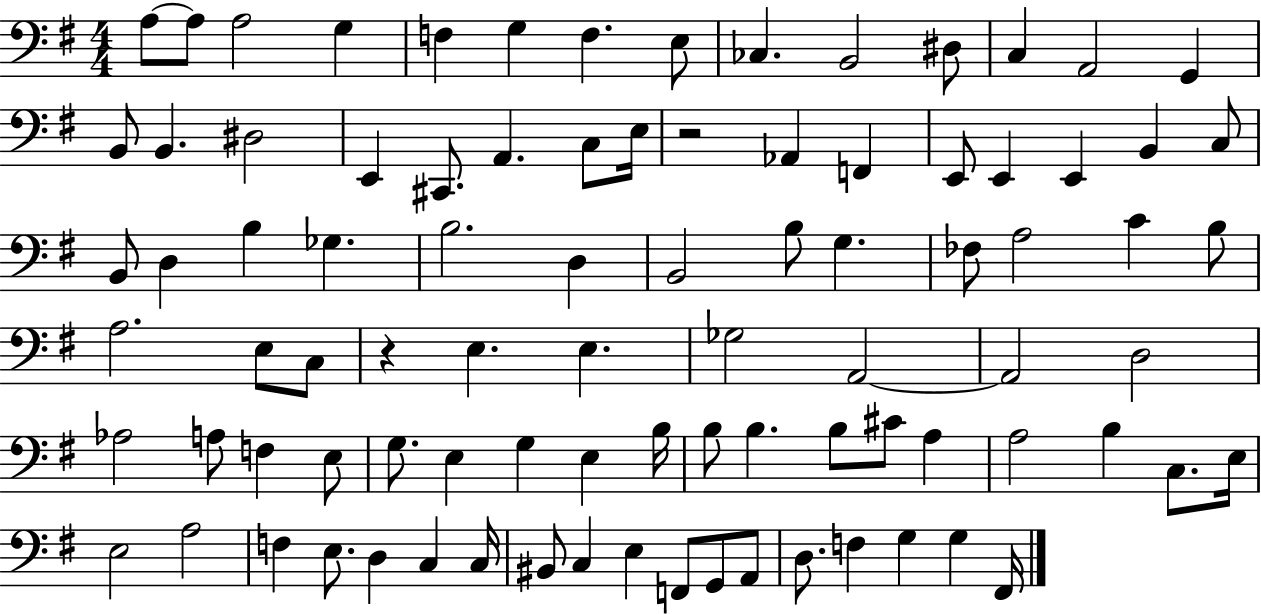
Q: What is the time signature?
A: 4/4